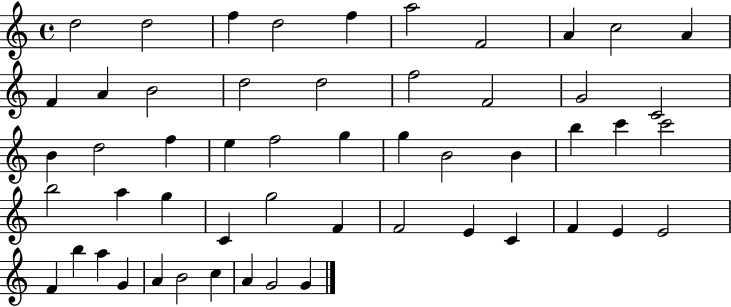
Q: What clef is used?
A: treble